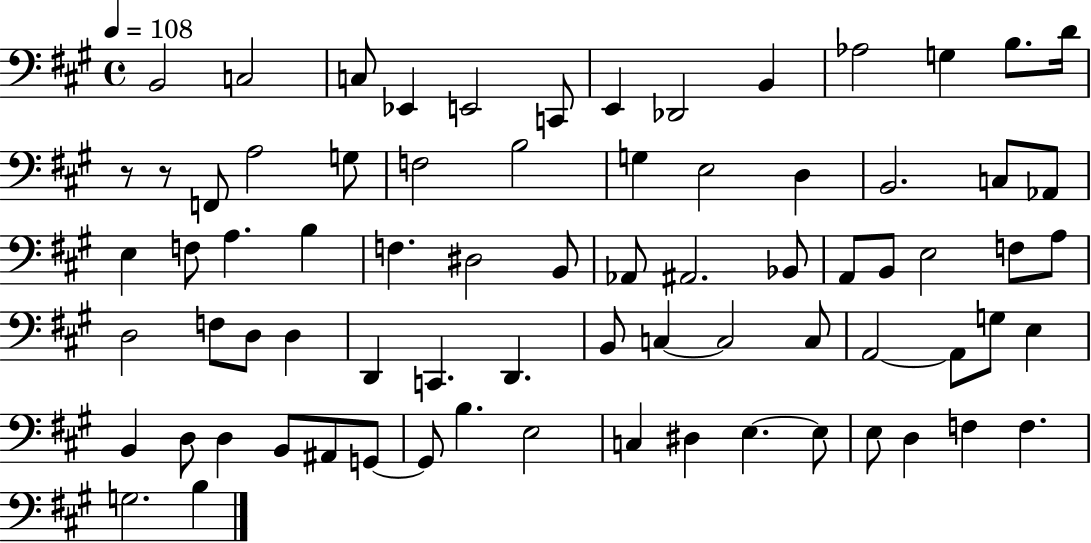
{
  \clef bass
  \time 4/4
  \defaultTimeSignature
  \key a \major
  \tempo 4 = 108
  b,2 c2 | c8 ees,4 e,2 c,8 | e,4 des,2 b,4 | aes2 g4 b8. d'16 | \break r8 r8 f,8 a2 g8 | f2 b2 | g4 e2 d4 | b,2. c8 aes,8 | \break e4 f8 a4. b4 | f4. dis2 b,8 | aes,8 ais,2. bes,8 | a,8 b,8 e2 f8 a8 | \break d2 f8 d8 d4 | d,4 c,4. d,4. | b,8 c4~ c2 c8 | a,2~ a,8 g8 e4 | \break b,4 d8 d4 b,8 ais,8 g,8~ | g,8 b4. e2 | c4 dis4 e4.~ e8 | e8 d4 f4 f4. | \break g2. b4 | \bar "|."
}